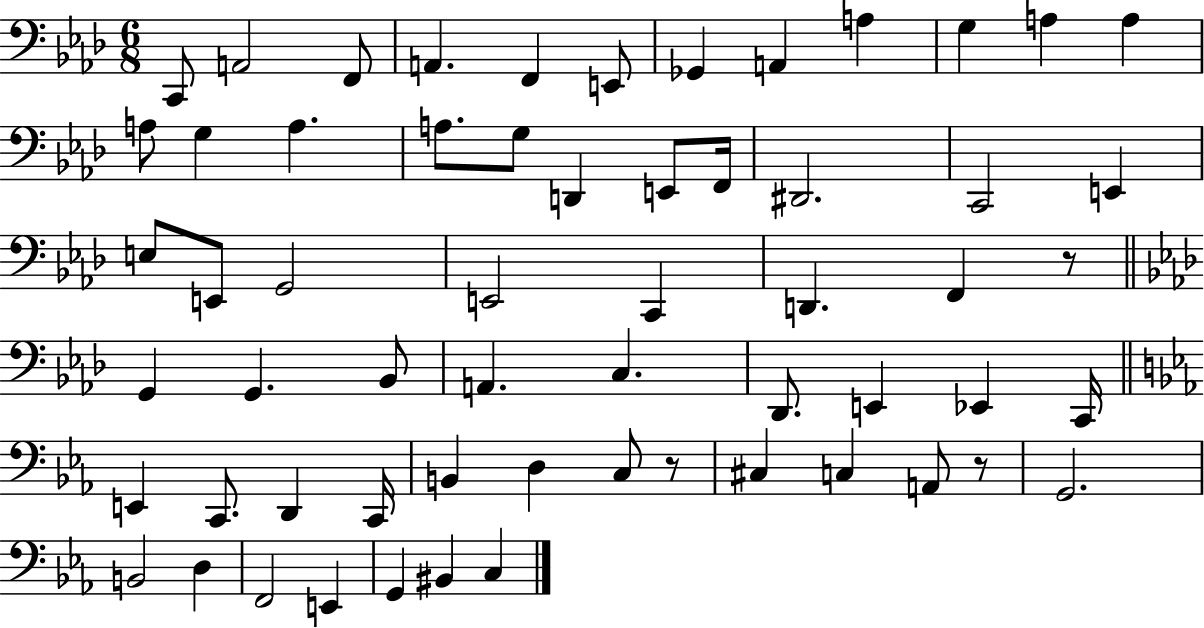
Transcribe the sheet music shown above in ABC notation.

X:1
T:
M:6/8
L:1/8
K:Ab clef=bass
C,, =A,,4 F,, | =A,,3 F,,2 =E,, | _G,,2 =A,,2 =A,2 | G,2 =A,2 =A,2 |
=A, G,2 =A,3 | =A,3/2 G, =D,,2 =E,, F,,/2 | ^D,,6 | C,,4 =E,,2 |
=E, =E,, G,,4 | =E,,4 C,,2 | =D,,3 F,,2 z ||
K:Fm clef=bass
G,,2 G,,3 B,, | =A,,3 C,3 | D,,3/2 =E,,2 _E,,2 C,,/2 ||
K:Eb clef=bass
=E,,2 C,,3/2 D,,2 C,,/2 | =B,,2 D,2 C, z | ^C,2 =C,2 =A,, z | G,,6 |
=B,,4 D,2 | F,,4 =E,,2 | G,,2 ^B,,2 C,2 |]